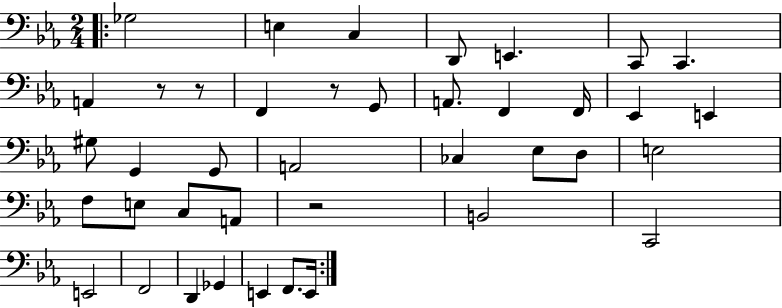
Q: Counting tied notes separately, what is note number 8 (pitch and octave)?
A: A2